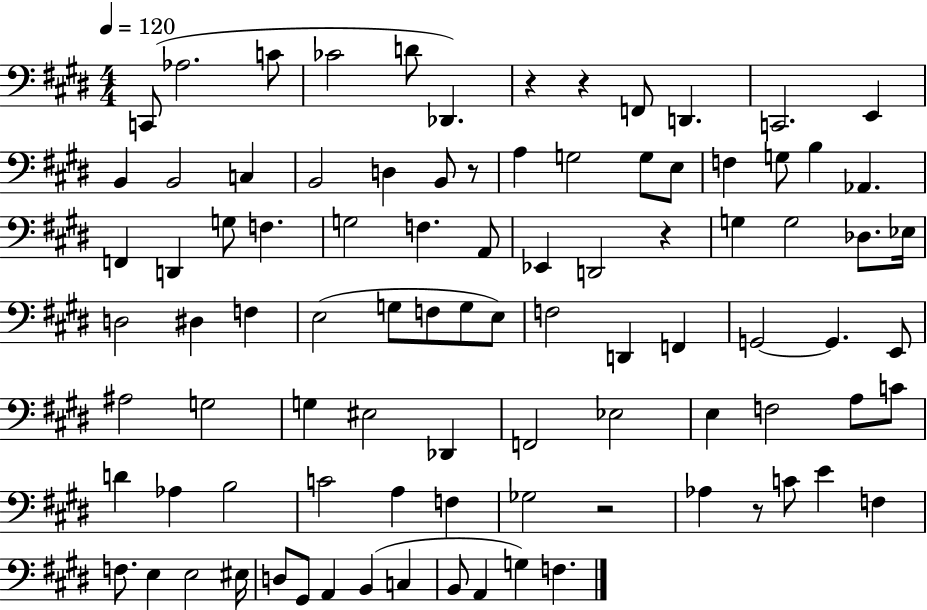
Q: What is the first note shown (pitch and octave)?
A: C2